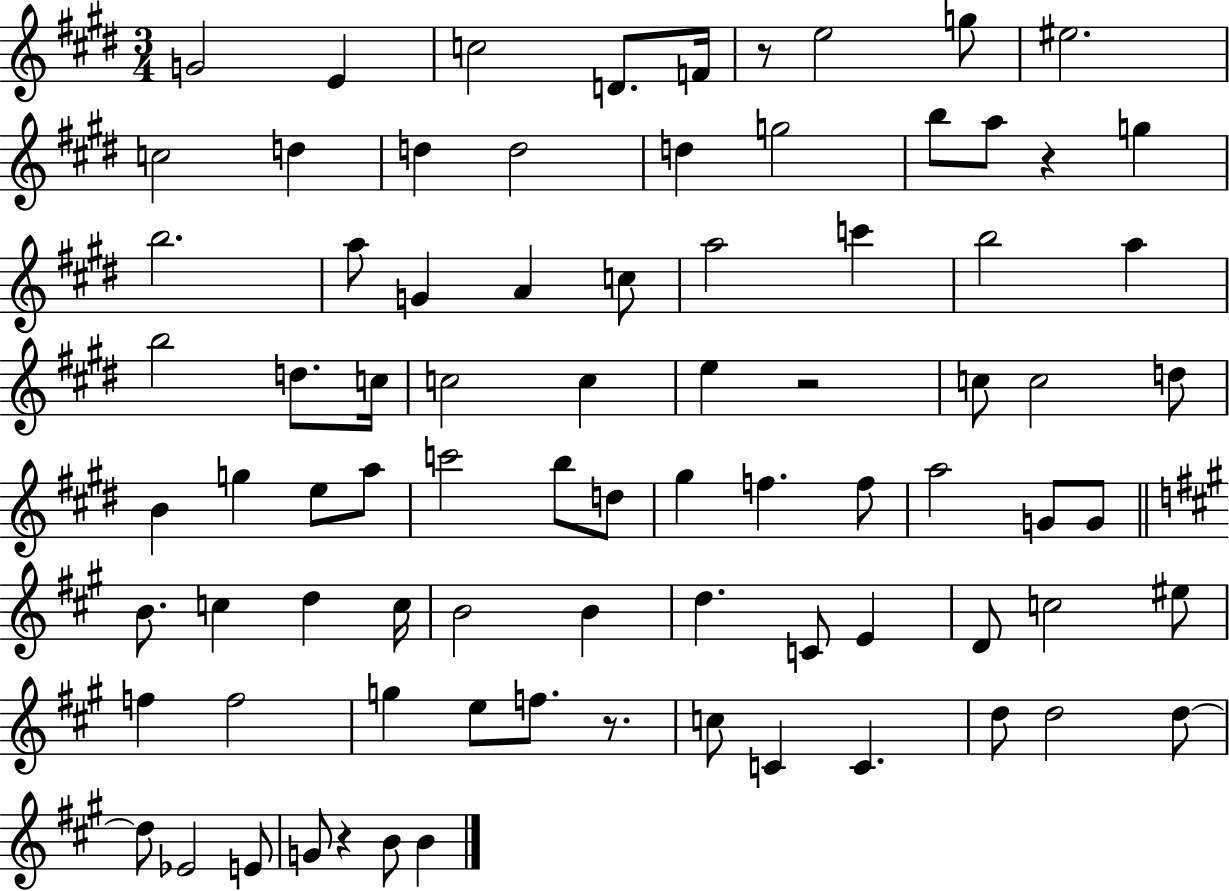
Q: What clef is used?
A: treble